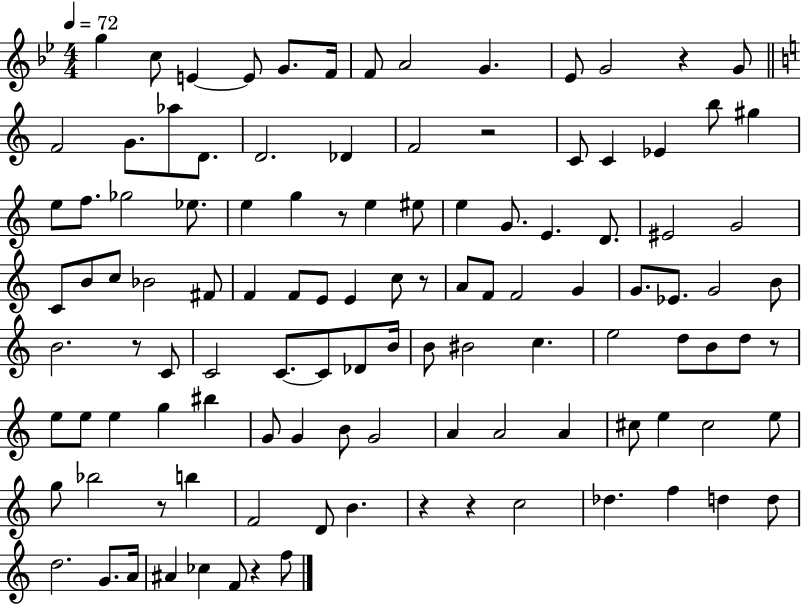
G5/q C5/e E4/q E4/e G4/e. F4/s F4/e A4/h G4/q. Eb4/e G4/h R/q G4/e F4/h G4/e. Ab5/e D4/e. D4/h. Db4/q F4/h R/h C4/e C4/q Eb4/q B5/e G#5/q E5/e F5/e. Gb5/h Eb5/e. E5/q G5/q R/e E5/q E#5/e E5/q G4/e. E4/q. D4/e. E#4/h G4/h C4/e B4/e C5/e Bb4/h F#4/e F4/q F4/e E4/e E4/q C5/e R/e A4/e F4/e F4/h G4/q G4/e. Eb4/e. G4/h B4/e B4/h. R/e C4/e C4/h C4/e. C4/e Db4/e B4/s B4/e B#4/h C5/q. E5/h D5/e B4/e D5/e R/e E5/e E5/e E5/q G5/q B#5/q G4/e G4/q B4/e G4/h A4/q A4/h A4/q C#5/e E5/q C#5/h E5/e G5/e Bb5/h R/e B5/q F4/h D4/e B4/q. R/q R/q C5/h Db5/q. F5/q D5/q D5/e D5/h. G4/e. A4/s A#4/q Cb5/q F4/e R/q F5/e